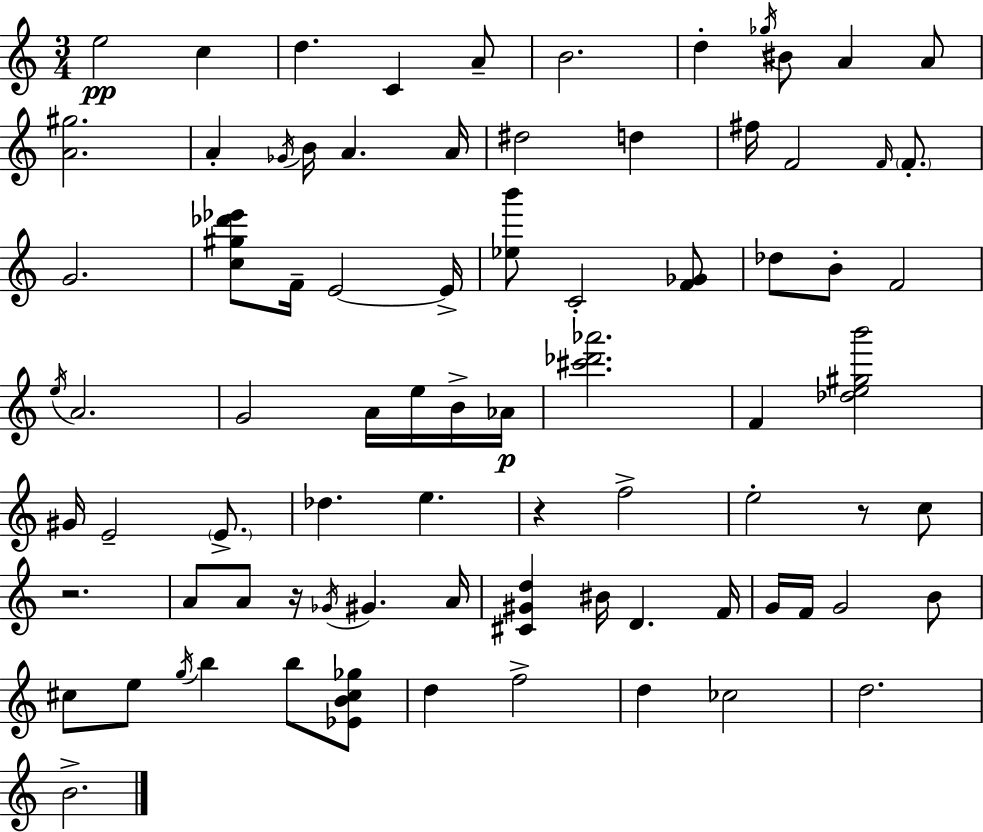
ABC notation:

X:1
T:
M:3/4
L:1/8
K:C
!pp!e4 c2 | d3 C2 !tenuto!A | B6 | .d2 {/_g/2} ^B A2 A |
[A^g]6 | .A2 {/_G/2} B/2 A3 A/2 | ^d4 =d2 | ^f/2 =F4 {=F/2} .=F3/2 |
G6 | [c^g_d'_e'] !tenuto!F/2 =E4- !accent!=E/2 | [_eb'] .C4 [F_G] | _d .B F4 |
{/e/2} A6 | G4 A/2 e/2 !accent!B/2 !p!_A/2 | [^c'_d'_a']6 | F2 [_de^gb']4 |
^G/2 !tenuto!E4 !accent!E3/2 | _d3 e3 | z2 !accent!f4 | .e4 z c |
z6 | A A z/2 {/_G/2} ^G3 A/2 | [^C^Gd]2 ^B/2 D3 F/2 | G/2 F/2 G4 B |
^c e {/g/2} b2 b [_EB^c_g] | d2 !accent!f4 | d2 _c4 | d6 |
!accent!B6 |]